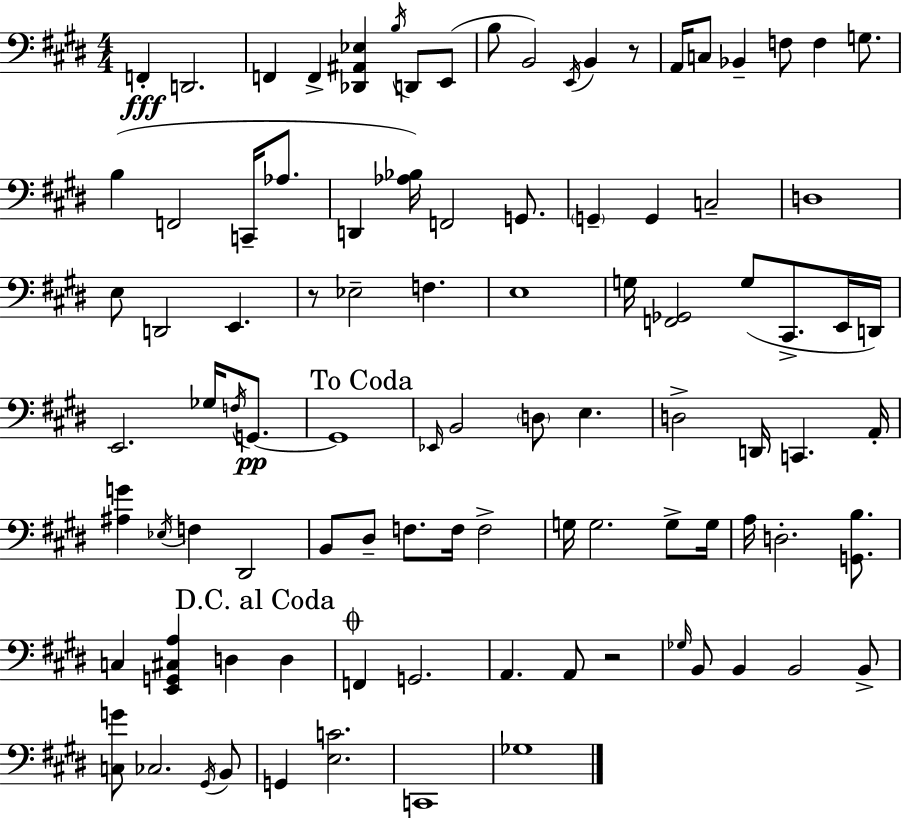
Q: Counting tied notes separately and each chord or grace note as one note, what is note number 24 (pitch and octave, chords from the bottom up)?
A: [Ab3,Bb3]